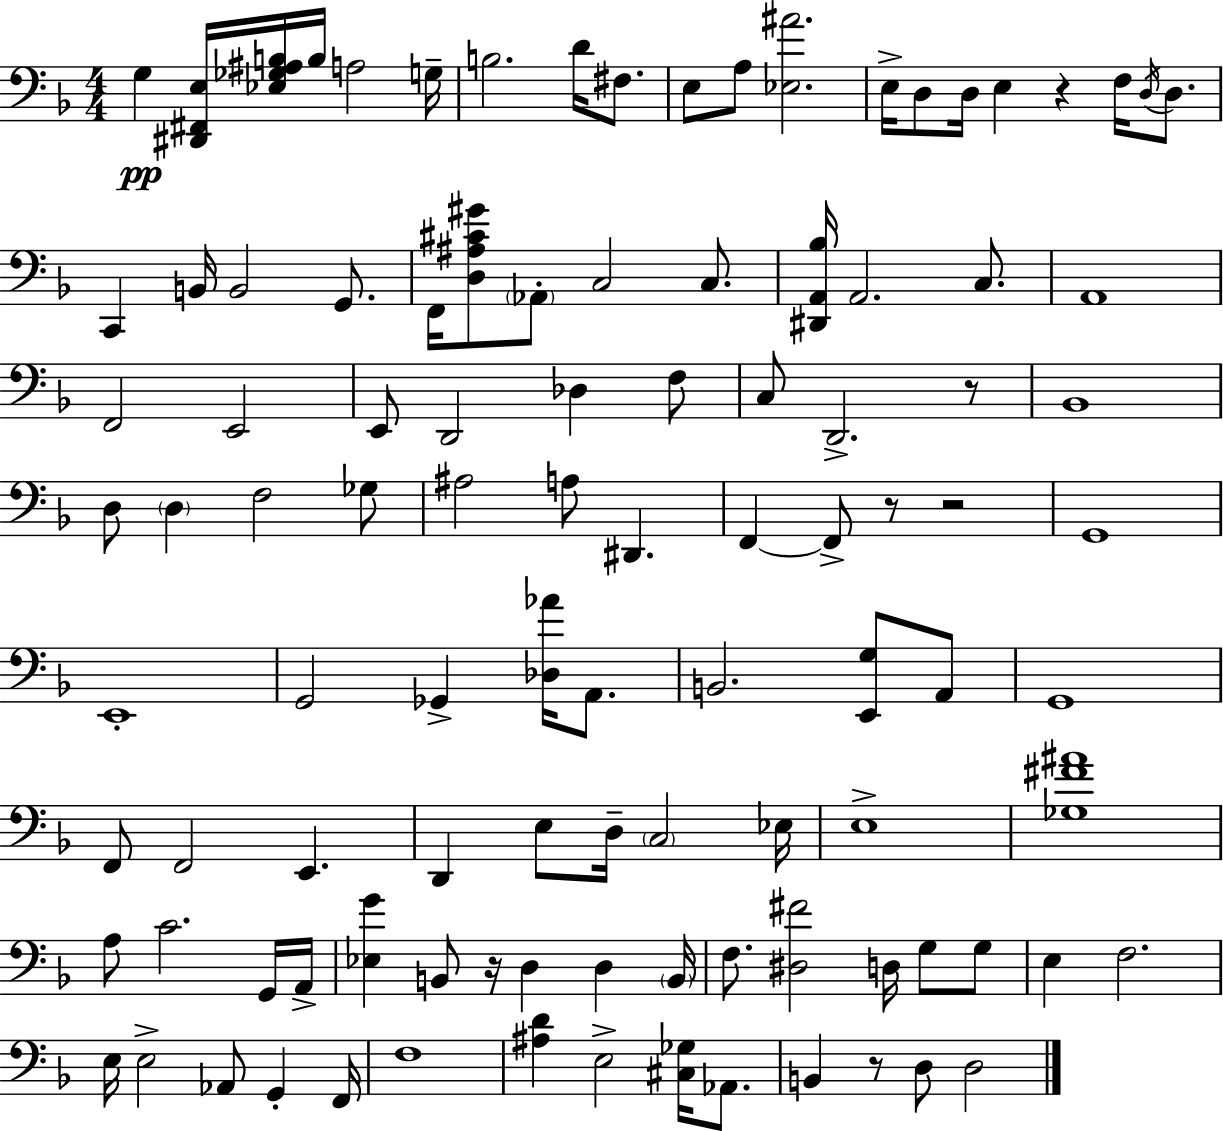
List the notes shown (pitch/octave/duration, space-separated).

G3/q [D#2,F#2,E3]/s [Eb3,Gb3,A#3,B3]/s B3/s A3/h G3/s B3/h. D4/s F#3/e. E3/e A3/e [Eb3,A#4]/h. E3/s D3/e D3/s E3/q R/q F3/s {D3/s} D3/e. C2/q B2/s B2/h G2/e. F2/s [D3,A#3,C#4,G#4]/e Ab2/e C3/h C3/e. [D#2,A2,Bb3]/s A2/h. C3/e. A2/w F2/h E2/h E2/e D2/h Db3/q F3/e C3/e D2/h. R/e Bb2/w D3/e D3/q F3/h Gb3/e A#3/h A3/e D#2/q. F2/q F2/e R/e R/h G2/w E2/w G2/h Gb2/q [Db3,Ab4]/s A2/e. B2/h. [E2,G3]/e A2/e G2/w F2/e F2/h E2/q. D2/q E3/e D3/s C3/h Eb3/s E3/w [Gb3,F#4,A#4]/w A3/e C4/h. G2/s A2/s [Eb3,G4]/q B2/e R/s D3/q D3/q B2/s F3/e. [D#3,F#4]/h D3/s G3/e G3/e E3/q F3/h. E3/s E3/h Ab2/e G2/q F2/s F3/w [A#3,D4]/q E3/h [C#3,Gb3]/s Ab2/e. B2/q R/e D3/e D3/h